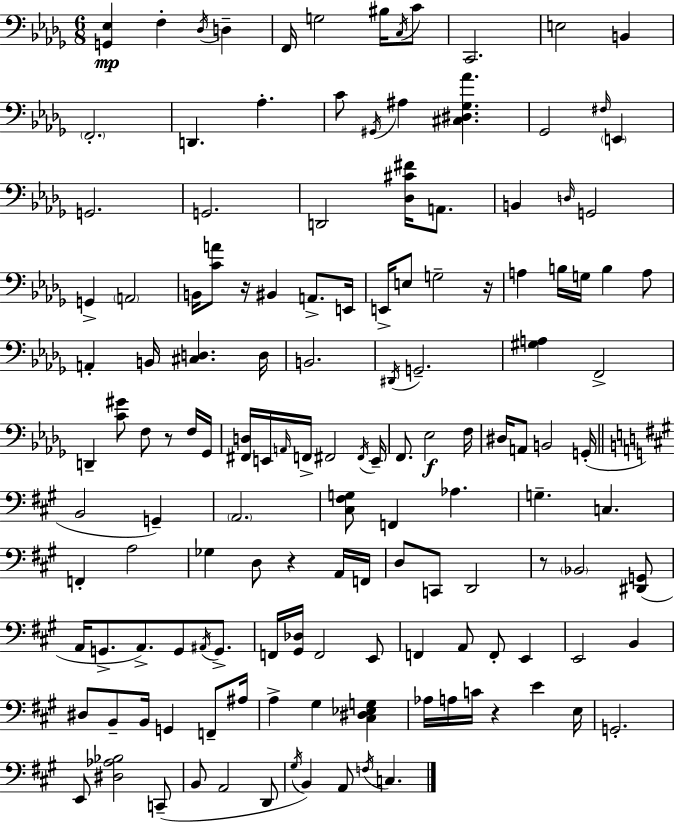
{
  \clef bass
  \numericTimeSignature
  \time 6/8
  \key bes \minor
  <g, ees>4\mp f4-. \acciaccatura { des16 } d4-- | f,16 g2 bis16 \acciaccatura { c16 } c'8 | c,2. | e2 b,4 | \break \parenthesize f,2.-. | d,4. aes4.-. | c'8 \acciaccatura { gis,16 } ais4 <cis dis ges aes'>4. | ges,2 \grace { fis16 } \parenthesize e,4 | \break g,2. | g,2. | d,2 <des cis' fis'>16 a,8. | b,4 \grace { d16 } g,2 | \break g,4-> \parenthesize a,2 | b,16 <c' a'>8 r16 bis,4 a,8.-> e,16 | e,16-> e8 g2-- r16 | a4 b16 g16 b4 a8 | \break a,4-. b,16 <cis d>4. d16 | b,2. | \acciaccatura { dis,16 } g,2.-- | <gis a>4 f,2-> | \break d,4-- <c' gis'>8 f8 r8 f16 ges,16 | <fis, d>16 e,16 \grace { a,16 } f,16-> fis,2 \acciaccatura { fis,16 } e,16-- | f,8. ees2\f f16 | dis16 a,8 b,2 g,16-.( | \break \bar "||" \break \key a \major b,2 g,4--) | \parenthesize a,2. | <cis fis g>8 f,4 aes4. | g4.-- c4. | \break f,4-. a2 | ges4 d8 r4 a,16 f,16 | d8 c,8 d,2 | r8 \parenthesize bes,2 <dis, g,>8( | \break a,16 g,8.-> a,8.->) g,8 \acciaccatura { ais,16 } g,8.-> | f,16 <gis, des>16 f,2 e,8 | f,4 a,8 f,8-. e,4 | e,2 b,4 | \break dis8 b,8-- b,16 g,4 f,8-- ais16 | a4-> gis4 <cis dis ees g>4 | aes16 a16 c'16 r4 e'4 e16 | g,2.-. | \break e,8 <dis aes bes>2 c,8--( | b,8 a,2 d,8 | \acciaccatura { gis16 } b,4) a,8 \acciaccatura { f16 } c4. | \bar "|."
}